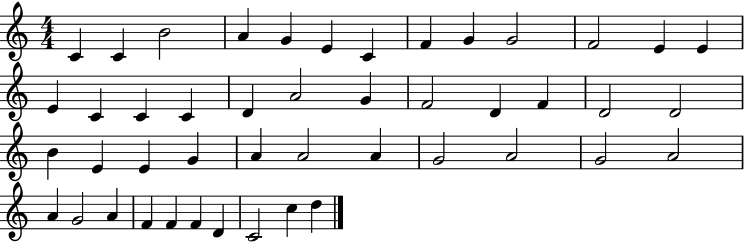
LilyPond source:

{
  \clef treble
  \numericTimeSignature
  \time 4/4
  \key c \major
  c'4 c'4 b'2 | a'4 g'4 e'4 c'4 | f'4 g'4 g'2 | f'2 e'4 e'4 | \break e'4 c'4 c'4 c'4 | d'4 a'2 g'4 | f'2 d'4 f'4 | d'2 d'2 | \break b'4 e'4 e'4 g'4 | a'4 a'2 a'4 | g'2 a'2 | g'2 a'2 | \break a'4 g'2 a'4 | f'4 f'4 f'4 d'4 | c'2 c''4 d''4 | \bar "|."
}